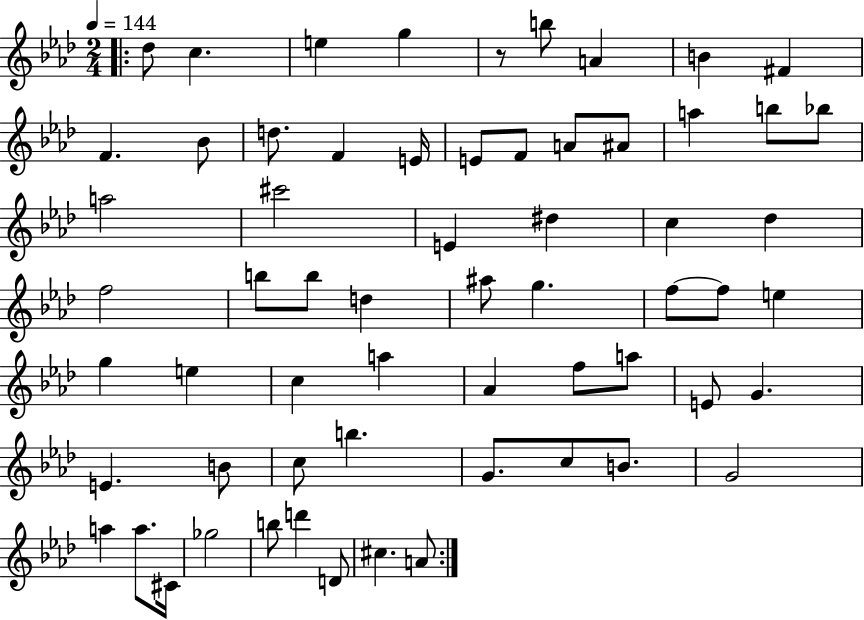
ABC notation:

X:1
T:
M:2/4
L:1/8
Q:1/4=144
K:Ab
|: d c3 | =e2 g2 | z =b =A2 | =B2 ^F2 |
F3 B | =d3/2 F2 =E/2 | =E F =A ^A | =a2 =b _b |
=a4 | ^c'4 | =E2 ^d2 | c2 d2 |
f4 | =b =b =d2 | ^a g3 | f- f =e2 |
g2 =e2 | c2 =a2 | A2 f =a | =E G3 |
=E3 =B | c =b3 | G3/2 c =B3/2 | G4 |
=a2 =a3/2 ^C/2 | _g4 | =b =d'2 =D | ^c3 =A :|